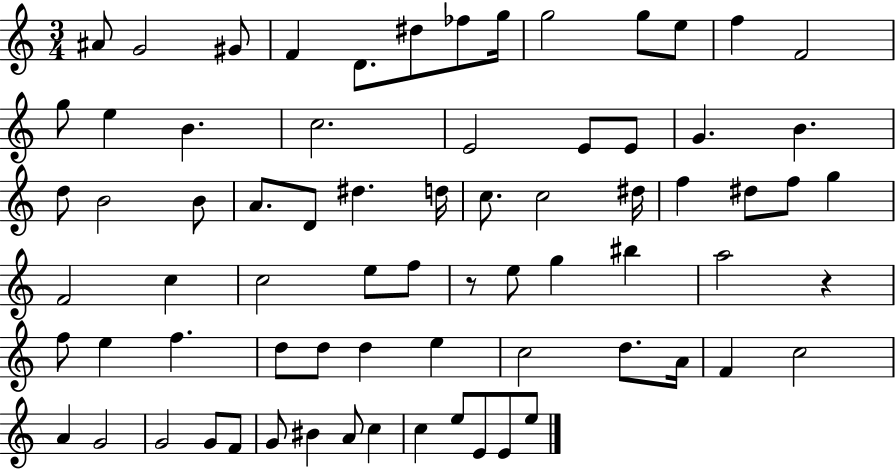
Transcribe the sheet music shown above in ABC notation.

X:1
T:
M:3/4
L:1/8
K:C
^A G4 ^G | F2 D3/2 ^d _f g/2 | g4 g e | f2 F4 |
g e2 B3 | c6 | E4 E E | G3 B3 |
d B4 B | A3/2 D ^d3 =d/2 | c3/2 c4 ^d/2 | f2 ^d f g2 |
F4 c2 | c4 e f | z e g2 ^b2 | a4 z2 |
f e2 f3 | d d d2 e2 | c4 d3/2 A/2 | F2 c4 |
A2 G4 | G4 G F | G ^B2 A c2 | c2 e E E e |]